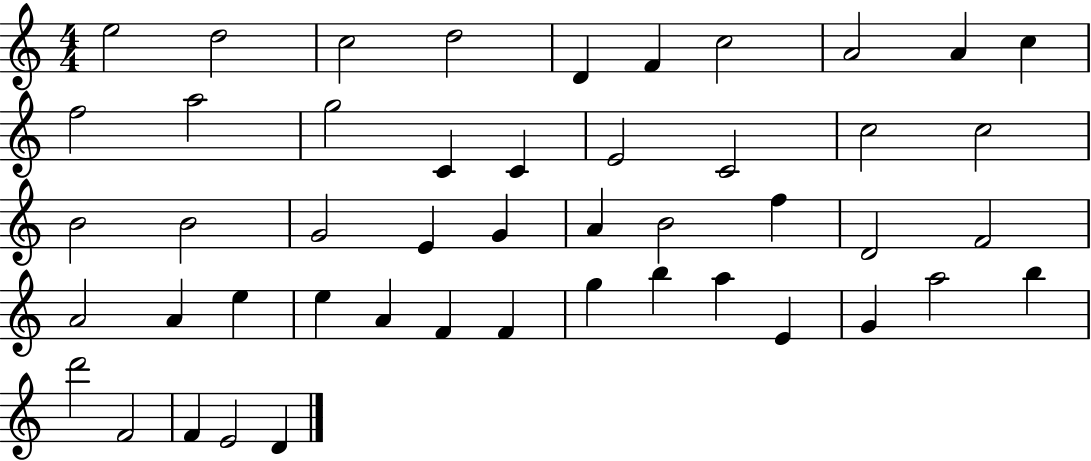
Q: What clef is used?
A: treble